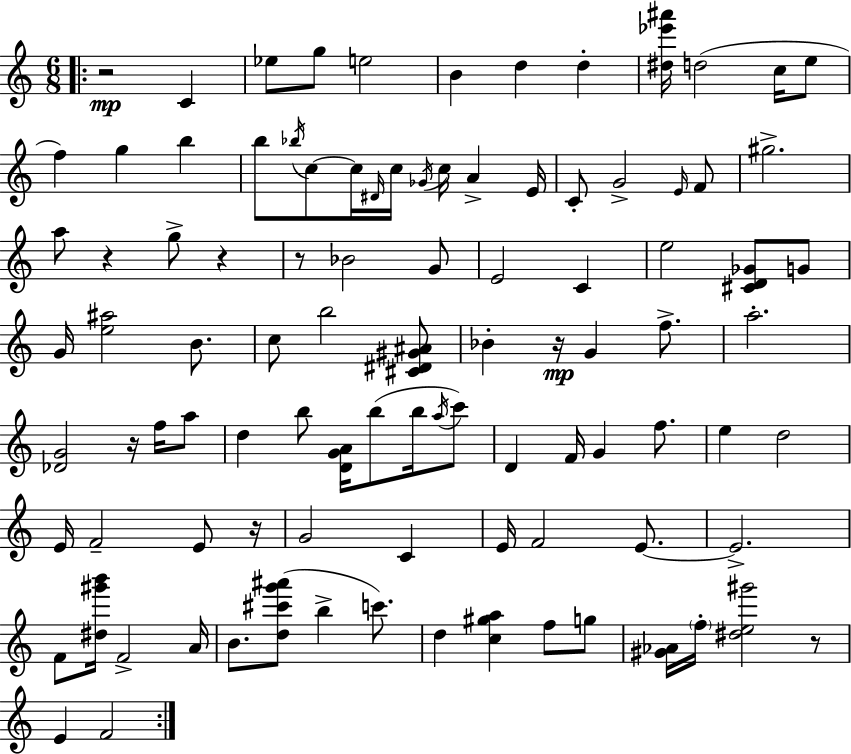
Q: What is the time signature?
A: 6/8